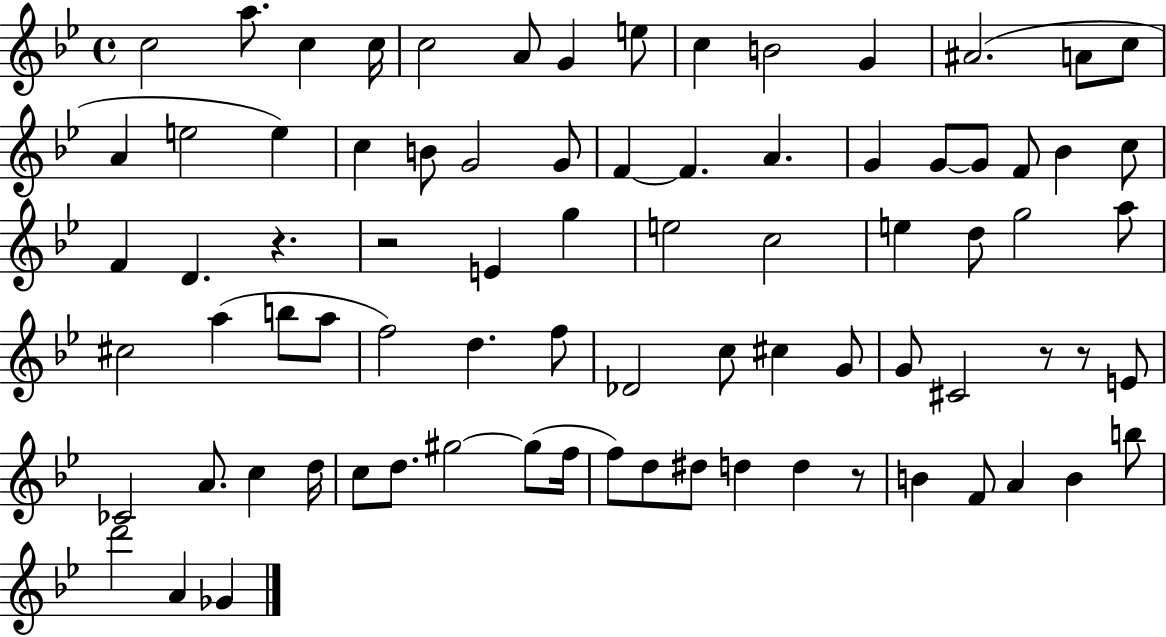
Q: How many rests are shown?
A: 5